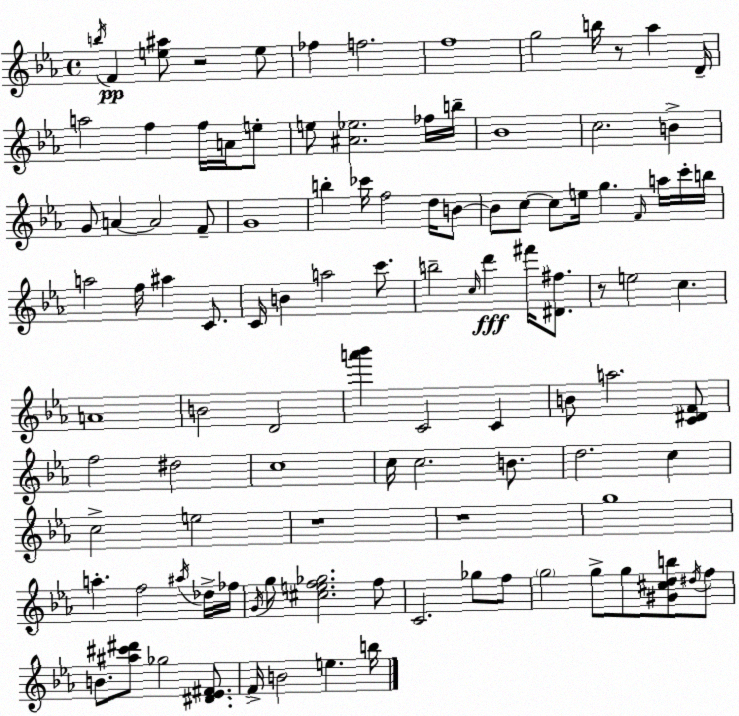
X:1
T:
M:C
L:1/8
K:Eb
{/=b/2} !pp!F2 [=e^a] z4 =e | _f2 =f6 | f8 | g4 =b/2 z a2 !tenuto!D/2 |
=a4 f2 f/2 =A/2 .=e | =e [^A_e]6 _f/2 !tenuto!=b/2 | B8 | c6 !accent!=B2 |
G =A2- =A4 !tenuto!F | G8 | .=b2 _c'/2 f4 d/2 =B- | =B c- c =e/2 g3 {F/2} =a/2 .c'/2 =b/2 |
=a4 f/2 ^a2 C3/2 | C/2 =B2 =a4 c'3/2 | !tenuto!=b4 {c/2} !fff!d'2 ^f'/2 [^D^f]3/2 | z =e4 c3 |
=A8 | =B4 D4 | [=a'b']2 C4 C2 | =B =a6 [C^DF] |
f4 ^d4 | c8 | c/2 c6 =B3/2 | d6 c2 |
!accent!c4 =e4 | z8 | z8 | g8 |
.=a3 f4 {/^a/2} !accent!_d/2 _f/2 | {/G/2} g [^c=ef_g]6 f | C6 _g f | g4 !accent!g g [^G^cd=b] {/^d/2} f |
=B3/2 [^a^c'^d'] _g4 [^DE^F]3/2 | !accent!F/2 =B4 =e3 =b/2 |]